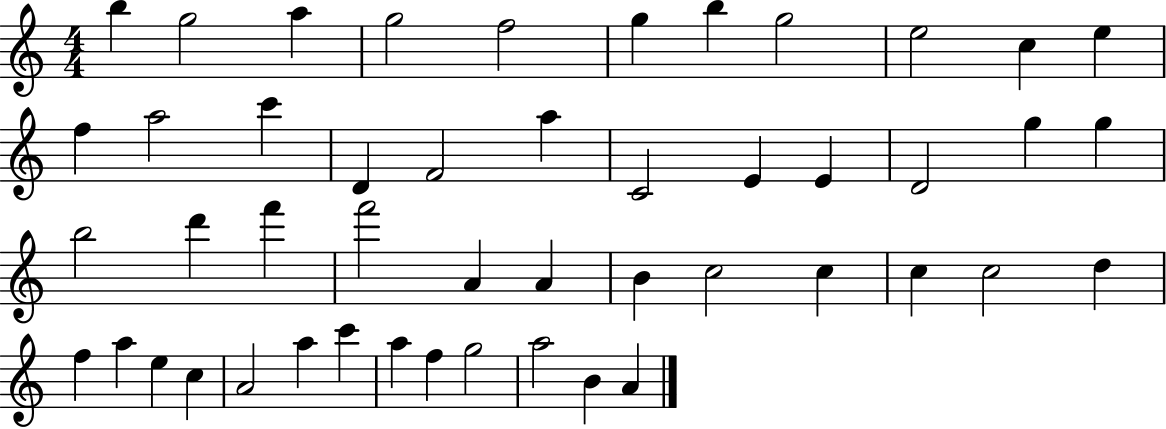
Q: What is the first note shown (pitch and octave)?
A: B5